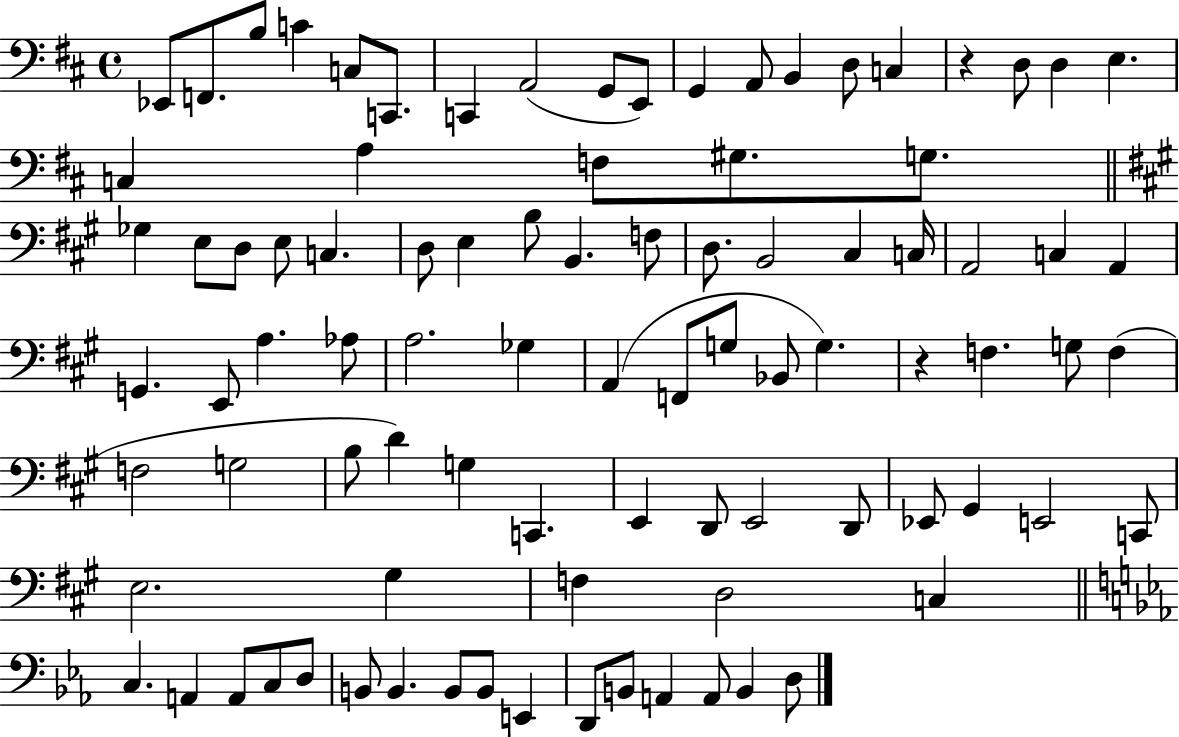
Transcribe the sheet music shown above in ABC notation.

X:1
T:
M:C
L:1/8
K:D clef=bass
_E,, =F,,3/2 B, =C2 =C, =C,,3/2 | =C,,2 (A,,4 G,, E,,) | G,,2 A,, B,,2 D, =C,2 | z2 D, D,2 E,3 |
=C,2 A,2 =F, ^G,3/2 =G,3/2 ||
K:A clef=bass
_G,2 E, D, E, =C,3 | D, E,2 B, B,,3 =F, | D,3/2 B,,4 C,2 =C,/2 | A,,4 =C,2 A,,2 |
=G,,3 E,, A,3 _A, | A,6 _G,2 | (A,,2 =F,, =G, _B,, =G,3) | z2 =F,3 =G, (=F,2 |
=F,4 =G,4 | B, D2) =G,2 =C,,3 | E,,2 D,, E,,4 D,, | _E,, G,,2 =E,,4 =C,, |
E,6 G,2 | =F,2 D,4 =C,2 ||
K:Eb clef=bass
C,3 =A,,2 =A,, C, D, | =B,, =B,,3 =B,, =B,, =E,,2 | D,, =B,, =A,,2 =A,, =B,,2 D, |]